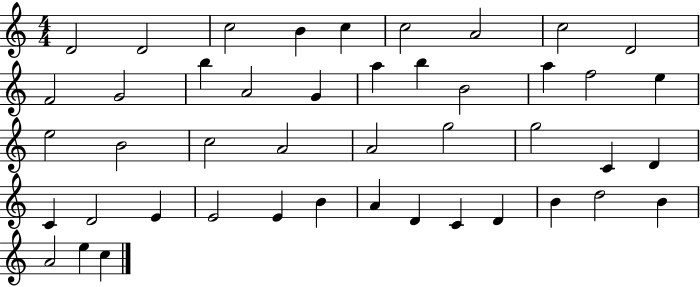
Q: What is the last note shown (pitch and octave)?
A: C5